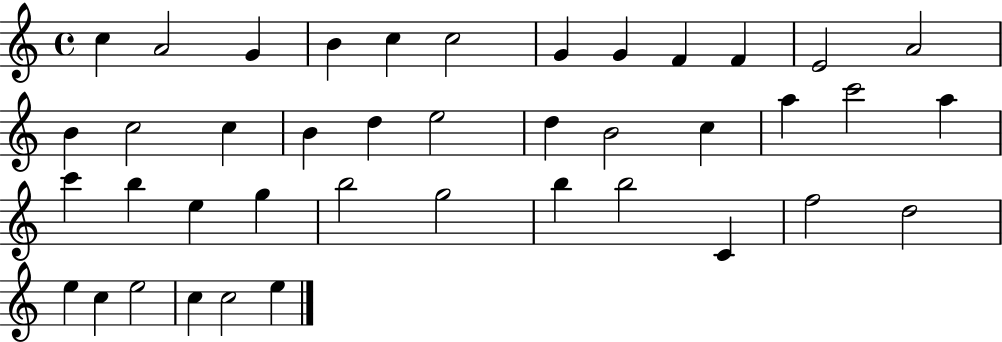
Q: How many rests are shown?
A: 0